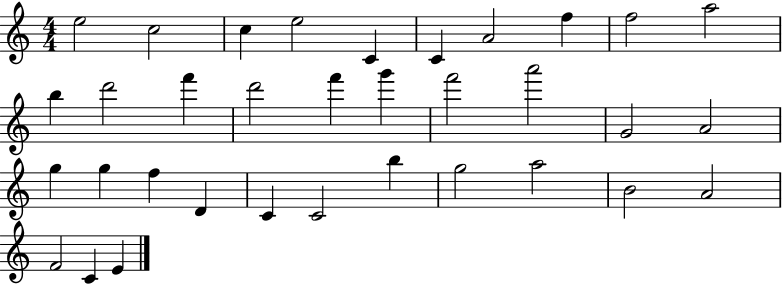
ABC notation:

X:1
T:
M:4/4
L:1/8
K:C
e4 c4 | c2 e4 C2 | C2 A4 f2 | f4 a4 |
b2 d'4 f'2 | d'4 f'2 g'2 | f'4 a'4 | G4 A4 |
g2 g2 f2 D2 | C2 C4 b2 | g4 a4 | B4 A4 |
F4 C2 E2 |]